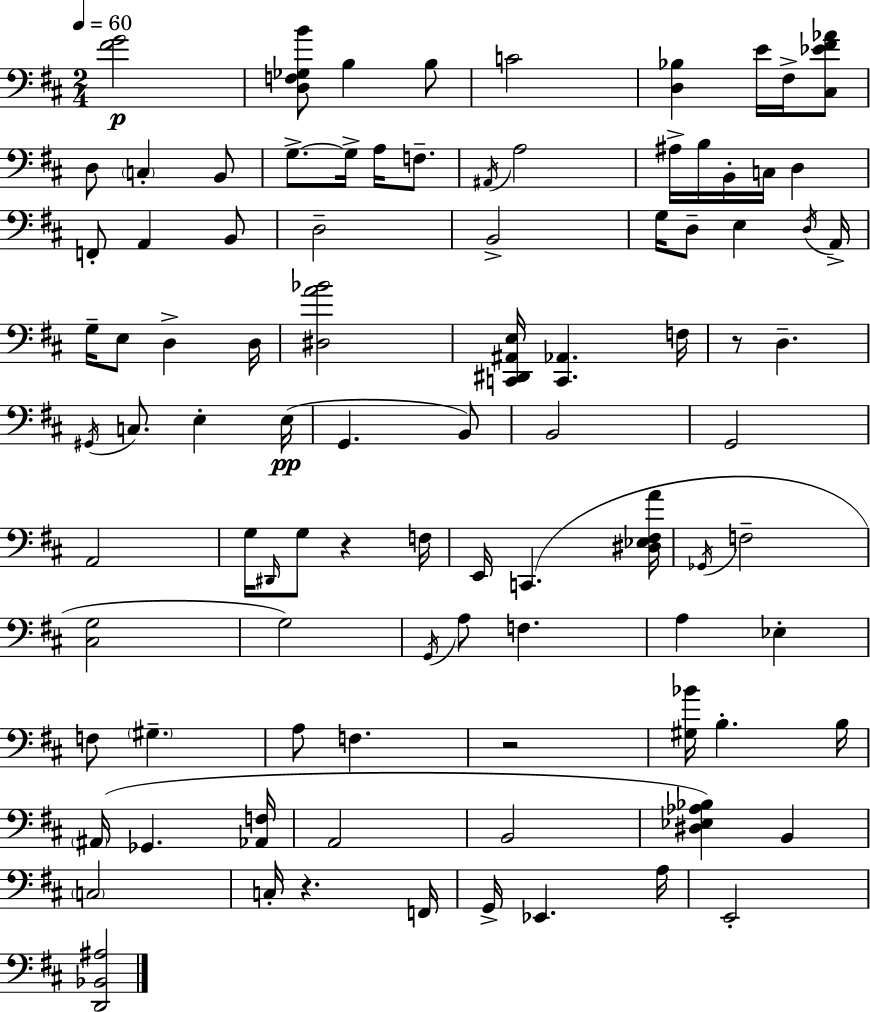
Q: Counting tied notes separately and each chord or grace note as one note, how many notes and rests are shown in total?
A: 93